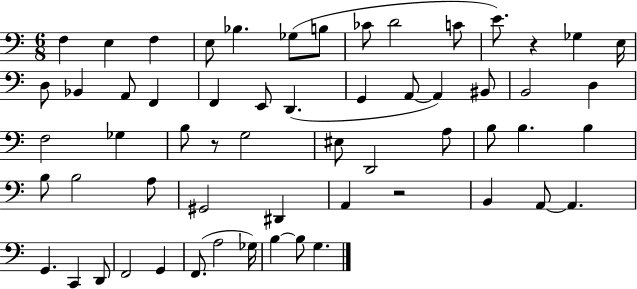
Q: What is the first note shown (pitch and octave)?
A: F3